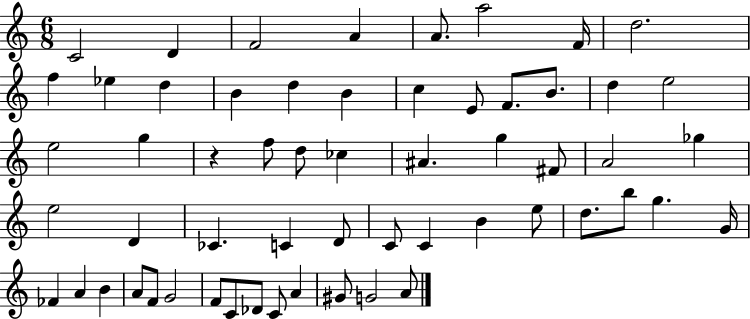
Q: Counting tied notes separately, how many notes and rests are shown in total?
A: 58